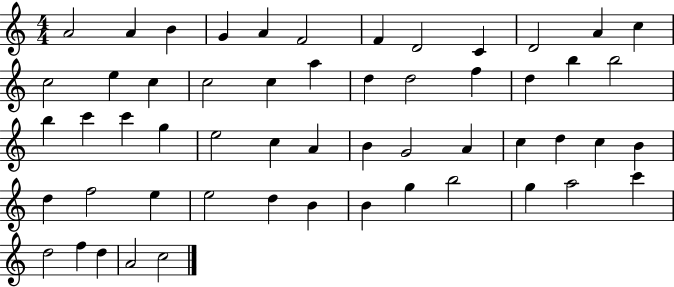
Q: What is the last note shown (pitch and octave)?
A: C5